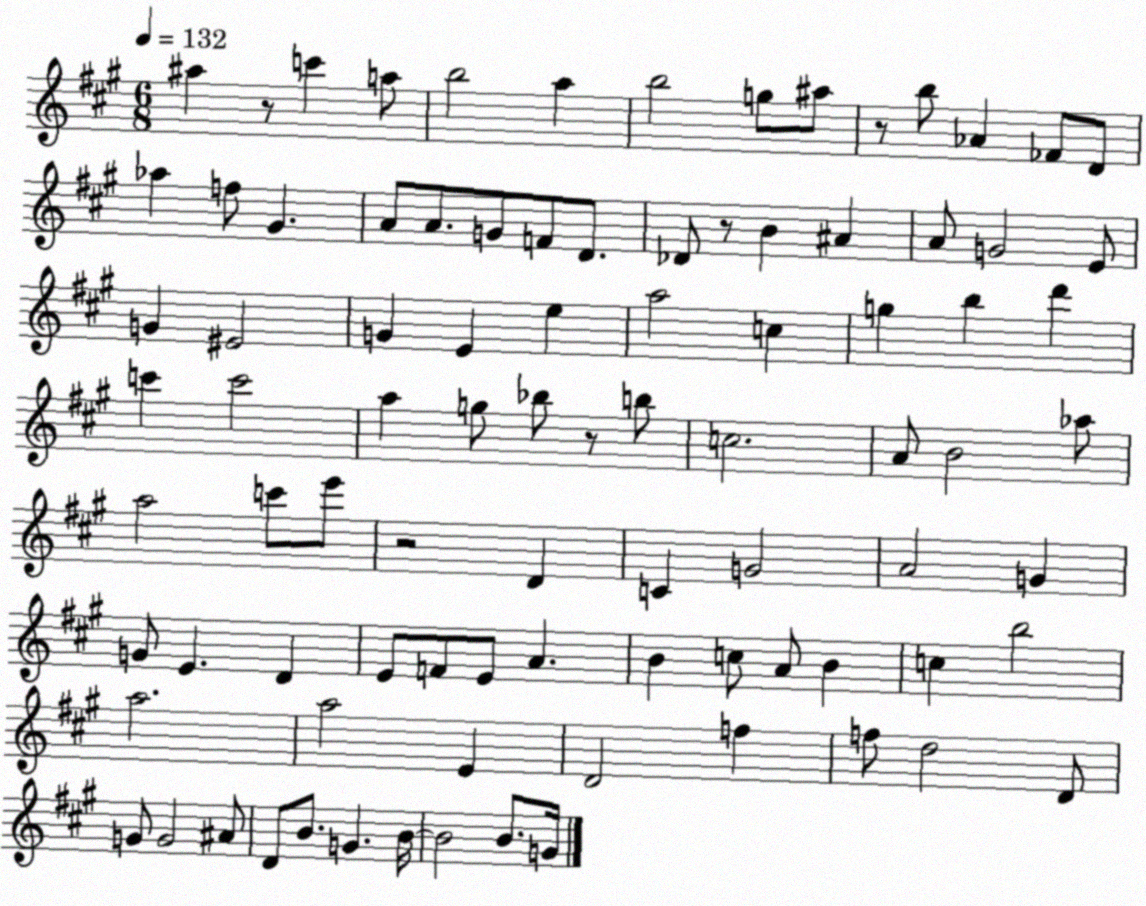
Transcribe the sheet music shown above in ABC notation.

X:1
T:
M:6/8
L:1/8
Q:1/4=132
K:A
^a2 z =c'2 =a | b4 a2 | b4 =g ^a | z b _A2 _F D |
_a2 =f G3 | A A3/2 =G =F D3/2 | _D z B2 ^A2 | A =G4 E |
=G2 ^E4 | =G2 E2 e2 | a4 =c2 | =g2 b2 d'2 |
=c'2 =c'4 | a2 =g _b z =b | =c6 | A B4 _a |
a4 =c' e' | z4 D2 | =C2 =G4 | A4 =G2 |
=G E3 D2 | E =F E A3 | B2 =c A B2 | =c2 b4 |
a6 | a4 E2 | D4 =f2 | =f d4 D |
=G =G4 ^A | D B3/2 =G3 B/2- | B4 B3/2 =G/2 |]